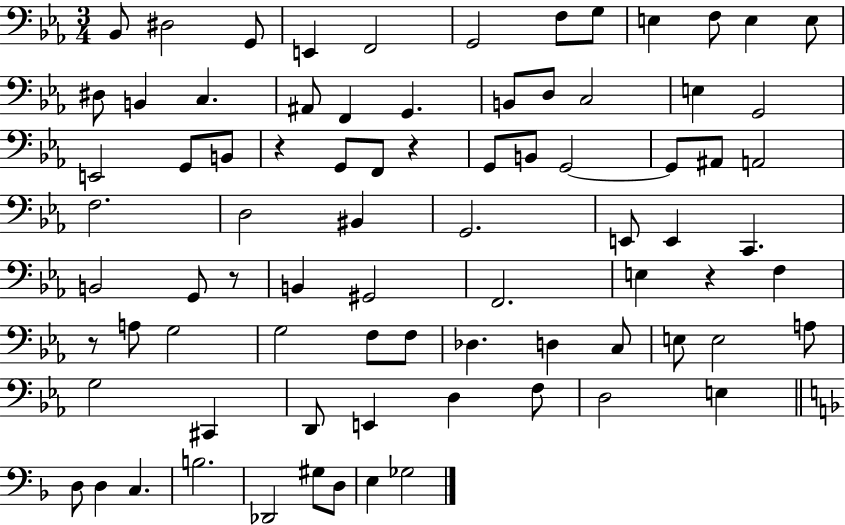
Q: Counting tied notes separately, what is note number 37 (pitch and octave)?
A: B#2